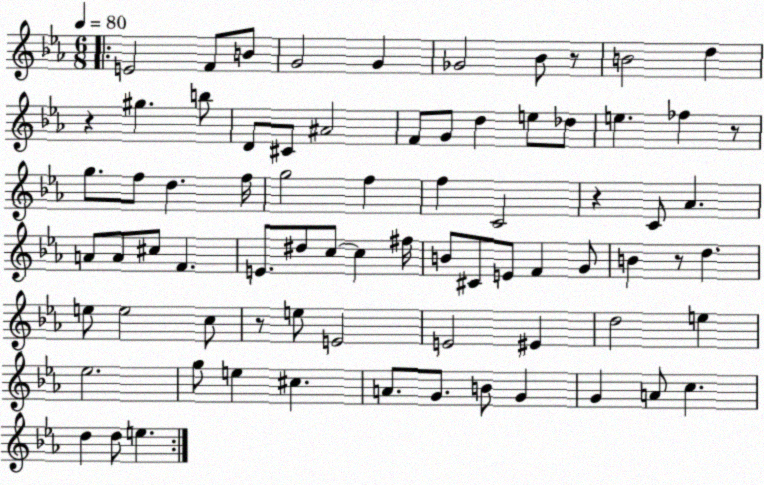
X:1
T:
M:6/8
L:1/8
Q:1/4=80
K:Eb
|: =E4 F =B | G4 G2 | _G4 B z | =B4 d2 |
z2 ^g3 =b | D ^C ^A4 | F G d2 =e _d | =e3 _f2 z |
g3/2 f d3 f/2 | g4 f2 | f2 C4 | z2 C A3 |
=A =A ^c F3 | =E3/2 ^d c- c2 ^f/2 | =B ^C =E F2 G | =B2 z d3 |
=e =e4 c | z =e =E4 | =E4 ^E2 | d4 =e2 |
e6 | g =e2 ^c3 | =A3/2 G3/2 =B G2 | G2 =A c3 |
d2 d =e3 :|